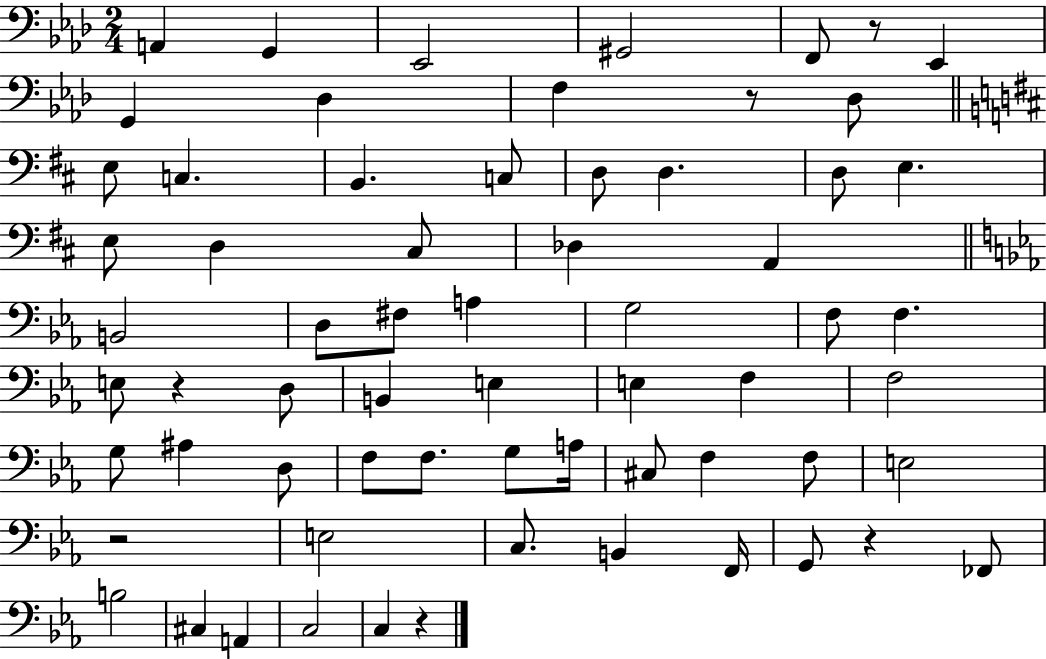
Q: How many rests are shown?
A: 6